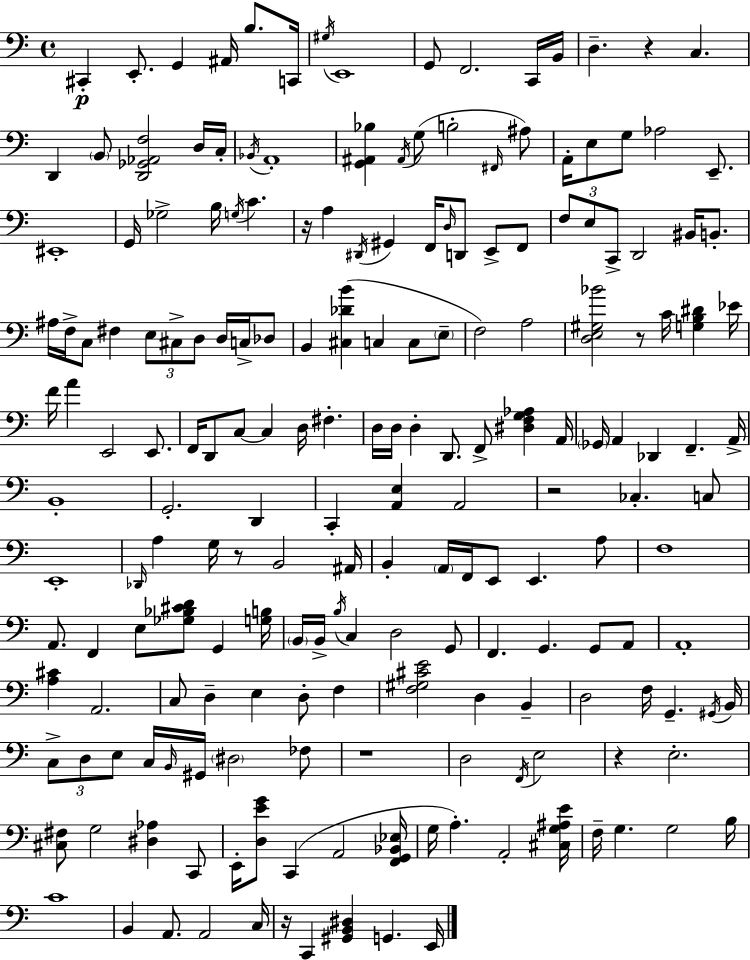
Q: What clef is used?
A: bass